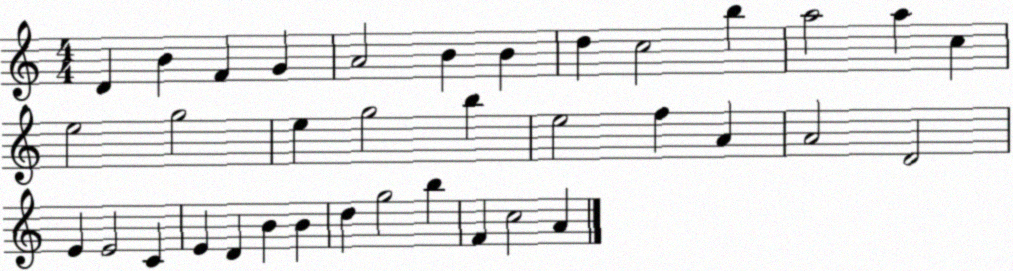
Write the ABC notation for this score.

X:1
T:
M:4/4
L:1/8
K:C
D2 B2 F2 G2 | A4 B2 B2 | d2 c4 b2 | a4 a2 c2 |
e4 g4 | e2 g4 b2 | e4 f2 A2 | A4 D4 |
E2 E4 C2 | E2 D2 B2 B2 | d2 g4 b2 | F2 c4 A2 |]